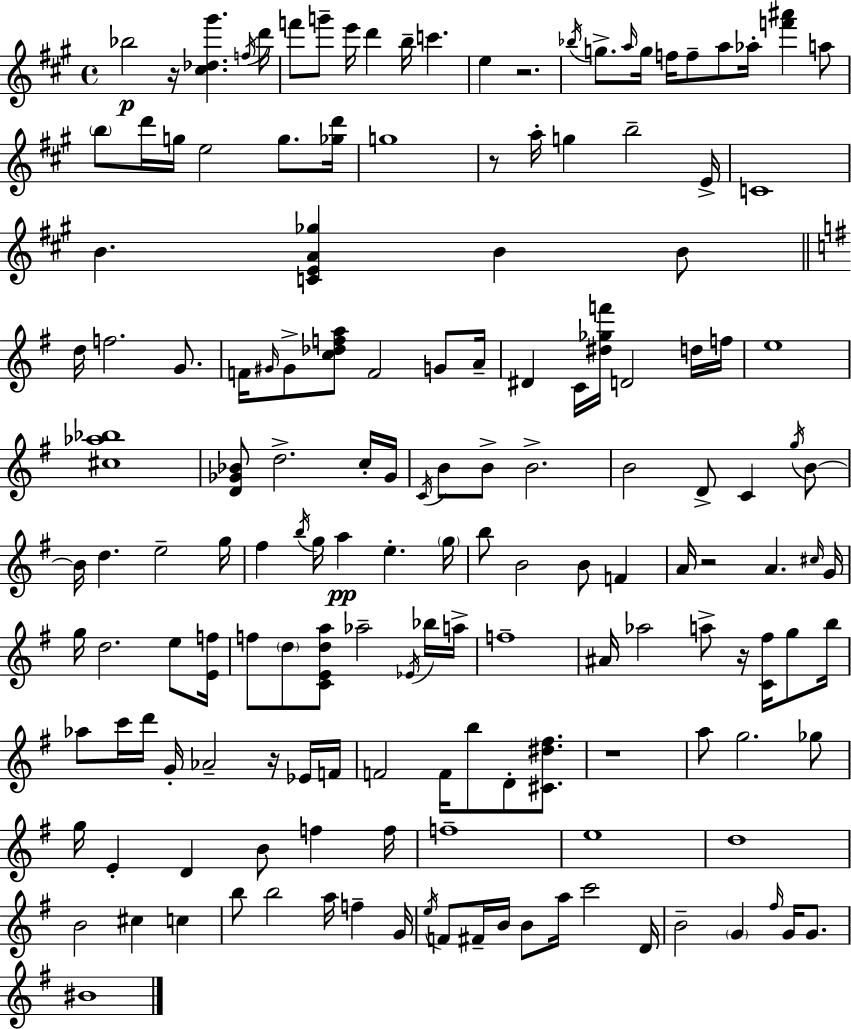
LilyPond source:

{
  \clef treble
  \time 4/4
  \defaultTimeSignature
  \key a \major
  bes''2\p r16 <cis'' des'' gis'''>4. \acciaccatura { f''16 } d'''16 | f'''8 g'''8-- e'''16 d'''4 b''16-- c'''4. | e''4 r2. | \acciaccatura { bes''16 } g''8.-> \grace { a''16 } g''16 f''16 f''8-- a''8 aes''16-. <f''' ais'''>4 a''8 | \break \parenthesize b''8 d'''16 g''16 e''2 g''8. <ges'' d'''>16 | g''1 | r8 a''16-. g''4 b''2-- e'16-> | c'1 | \break b'4. <c' e' a' ges''>4 b'4 b'8 | \bar "||" \break \key e \minor d''16 f''2. g'8. | f'16 \grace { gis'16 } gis'8-> <c'' des'' f'' a''>8 f'2 g'8 a'16-- | dis'4 c'16 <dis'' ges'' f'''>16 d'2 d''16 f''16 | e''1 | \break <cis'' aes'' bes''>1 | <d' ges' bes'>8 d''2.-> c''16-. ges'16 | \acciaccatura { c'16 } b'8 b'8-> b'2.-> | b'2 d'8-> c'4 \acciaccatura { g''16 } b'8~ | \break b'16 d''4. e''2-- g''16 | fis''4 \acciaccatura { b''16 } g''16 a''4\pp e''4.-. \parenthesize g''16 | b''8 b'2 b'8 f'4 | a'16 r2 a'4. \grace { cis''16 } g'16 | \break g''16 d''2. e''8 <e' f''>16 | f''8 \parenthesize d''8 <c' e' d'' a''>8 aes''2-- \acciaccatura { ees'16 } bes''16 a''16-> | f''1-- | ais'16 aes''2 a''8-> r16 <c' fis''>16 g''8 b''16 | \break aes''8 c'''16 d'''16 g'16-. aes'2-- r16 ees'16 f'16 | f'2 f'16 b''8 d'8-. <cis' dis'' fis''>8. | r1 | a''8 g''2. ges''8 | \break g''16 e'4-. d'4 b'8 f''4 f''16 | f''1-- | e''1 | d''1 | \break b'2 cis''4 c''4 | b''8 b''2 a''16 f''4-- g'16 | \acciaccatura { e''16 } f'8 fis'16-- b'16 b'8 a''16 c'''2 d'16 | b'2-- \parenthesize g'4 \grace { fis''16 } g'16 g'8. | \break bis'1 | \bar "|."
}